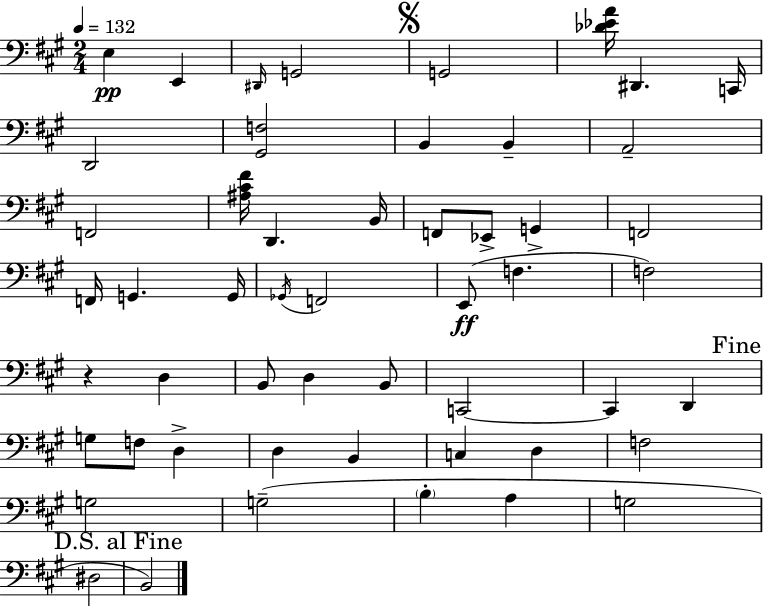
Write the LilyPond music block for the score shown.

{
  \clef bass
  \numericTimeSignature
  \time 2/4
  \key a \major
  \tempo 4 = 132
  e4\pp e,4 | \grace { dis,16 } g,2 | \mark \markup { \musicglyph "scripts.segno" } g,2 | <des' ees' a'>16 dis,4. c,16 | \break d,2 | <gis, f>2 | b,4 b,4-- | a,2-- | \break f,2 | <ais cis' fis'>16 d,4. b,16 | f,8 ees,8-> g,4-> | f,2 | \break f,16 g,4. g,16 | \acciaccatura { ges,16 } f,2 | e,8(\ff f4. | f2) | \break r4 d4 | b,8 d4 b,8 | c,2~ | c,4 d,4 | \break \once \override Score.RehearsalMark.break-visibility = #begin-of-line-invisible \once \override Score.RehearsalMark.self-alignment-X = #RIGHT \mark "Fine" g8 f8 d4-> | d4 b,4 | c4 d4 | f2 | \break g2 | g2--( | \parenthesize b4-. a4 | g2 | \break dis2 | b,2) | \once \override Score.RehearsalMark.break-visibility = #begin-of-line-invisible \once \override Score.RehearsalMark.self-alignment-X = #RIGHT \mark "D.S. al Fine" \bar "|."
}